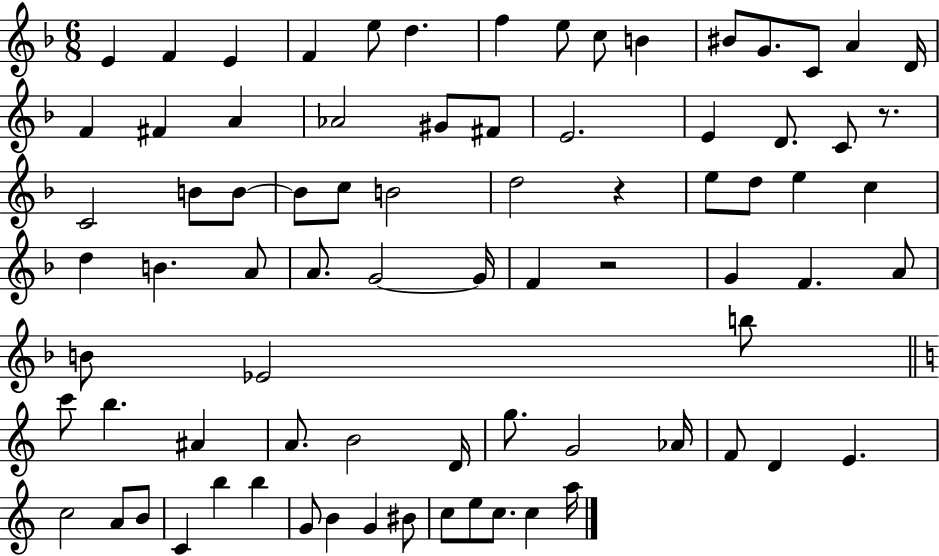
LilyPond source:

{
  \clef treble
  \numericTimeSignature
  \time 6/8
  \key f \major
  e'4 f'4 e'4 | f'4 e''8 d''4. | f''4 e''8 c''8 b'4 | bis'8 g'8. c'8 a'4 d'16 | \break f'4 fis'4 a'4 | aes'2 gis'8 fis'8 | e'2. | e'4 d'8. c'8 r8. | \break c'2 b'8 b'8~ | b'8 c''8 b'2 | d''2 r4 | e''8 d''8 e''4 c''4 | \break d''4 b'4. a'8 | a'8. g'2~ g'16 | f'4 r2 | g'4 f'4. a'8 | \break b'8 ees'2 b''8 | \bar "||" \break \key a \minor c'''8 b''4. ais'4 | a'8. b'2 d'16 | g''8. g'2 aes'16 | f'8 d'4 e'4. | \break c''2 a'8 b'8 | c'4 b''4 b''4 | g'8 b'4 g'4 bis'8 | c''8 e''8 c''8. c''4 a''16 | \break \bar "|."
}